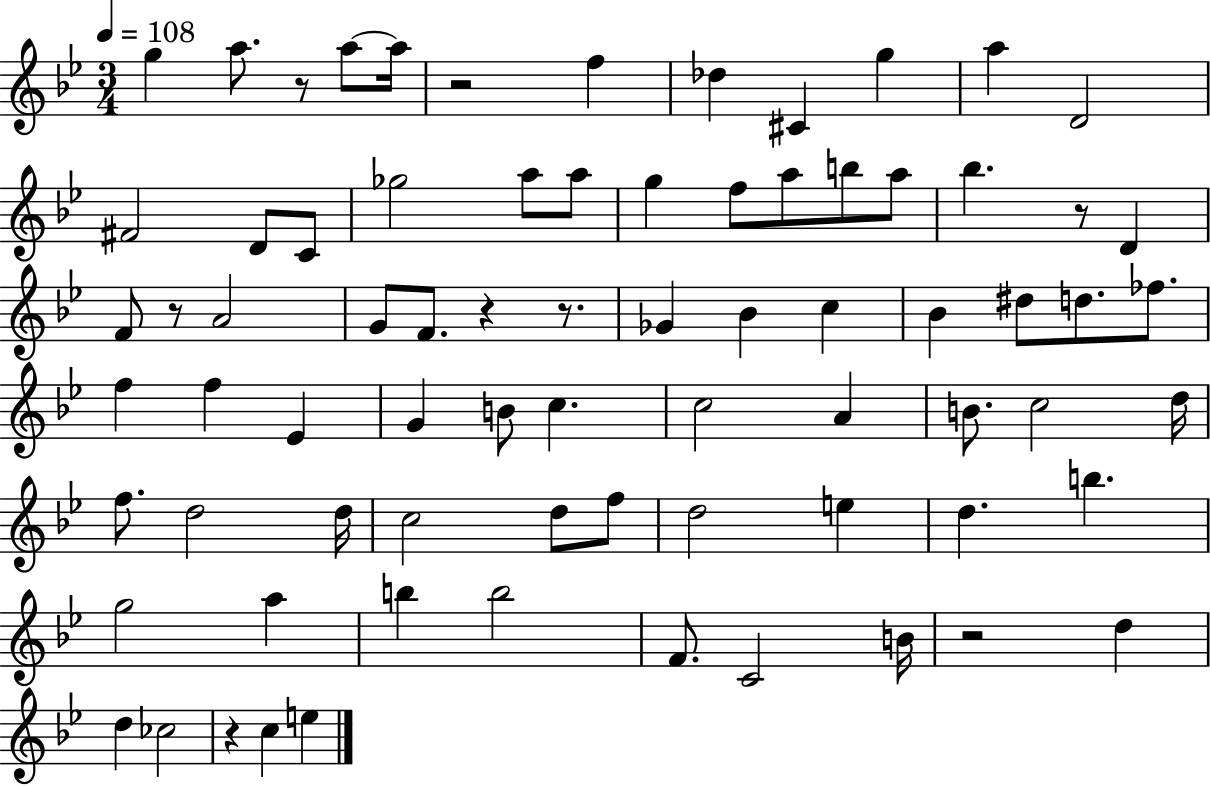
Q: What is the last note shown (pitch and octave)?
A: E5